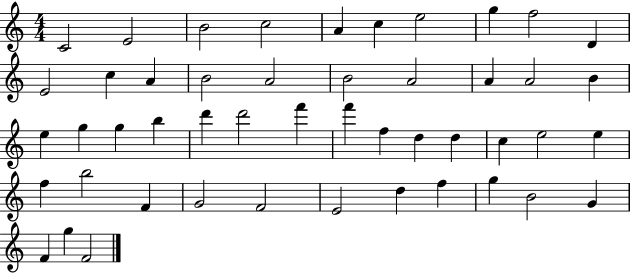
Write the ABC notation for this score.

X:1
T:
M:4/4
L:1/8
K:C
C4 E4 | B4 c4 | A2 c2 e4 | g2 f4 D2 |
E4 c2 A2 | B4 A4 | B4 A4 | A2 A4 B2 |
e2 g2 g2 b2 | d'2 d'4 f'2 | f'2 f2 d2 d2 | c2 e4 e2 |
f2 b4 F2 | G4 F4 | E4 d2 f2 | g2 B4 G2 |
F2 g2 F4 |]